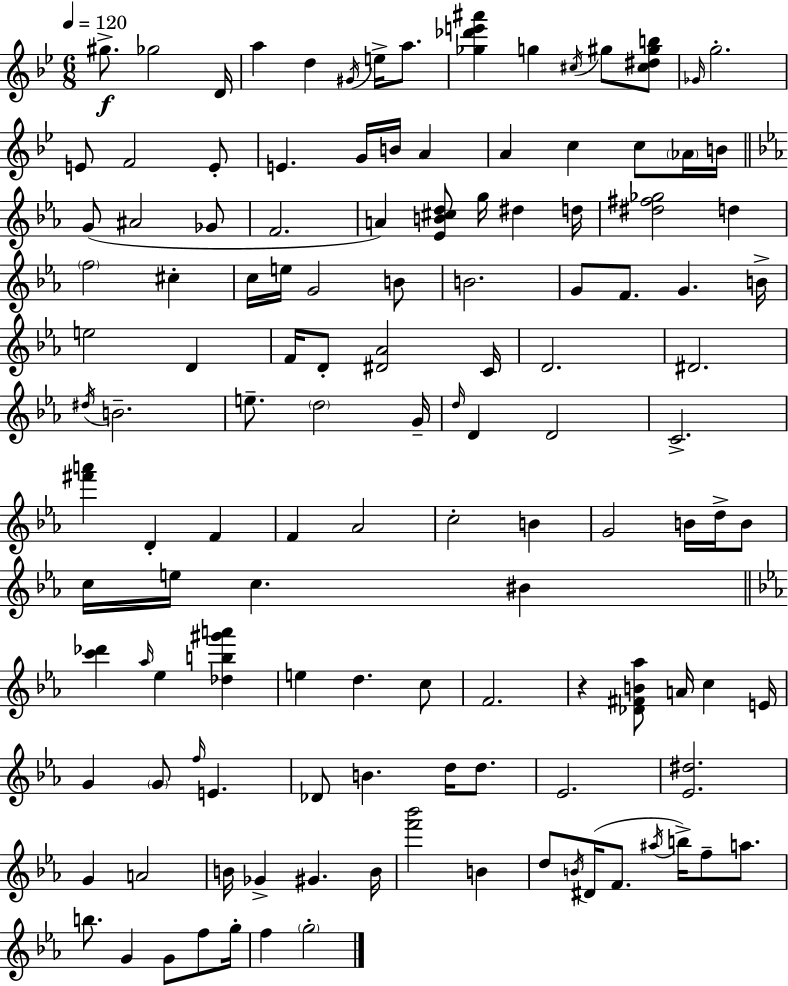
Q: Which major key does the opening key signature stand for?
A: Bb major